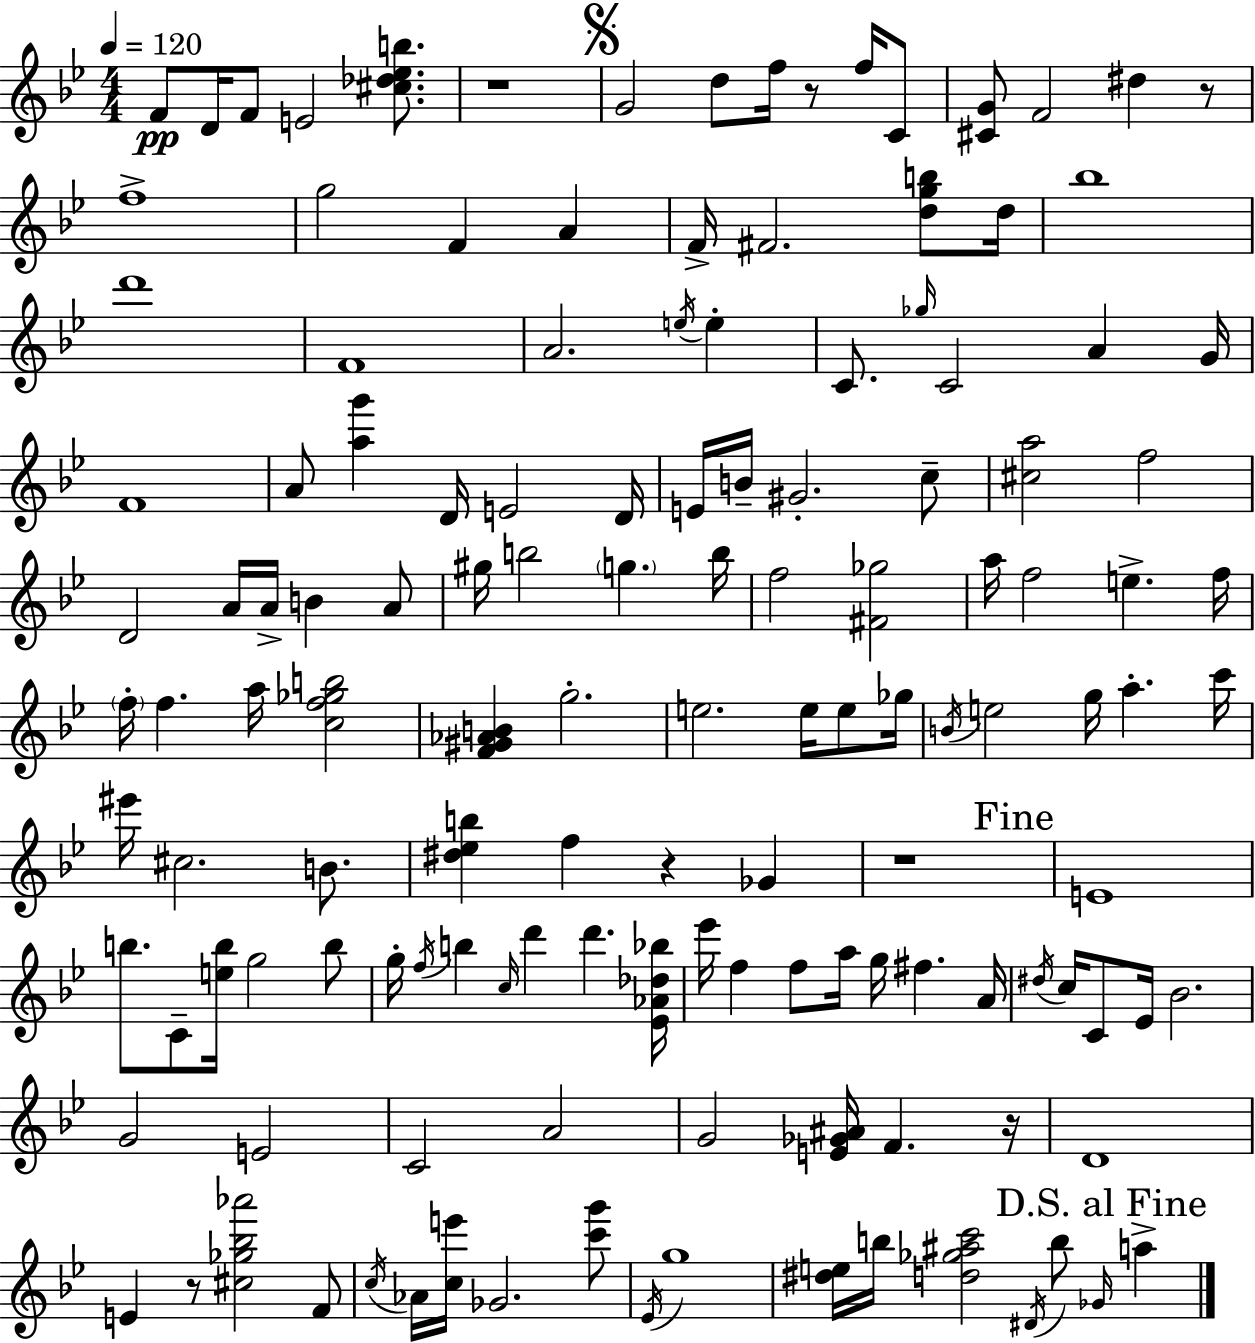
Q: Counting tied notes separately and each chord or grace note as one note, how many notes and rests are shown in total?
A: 137